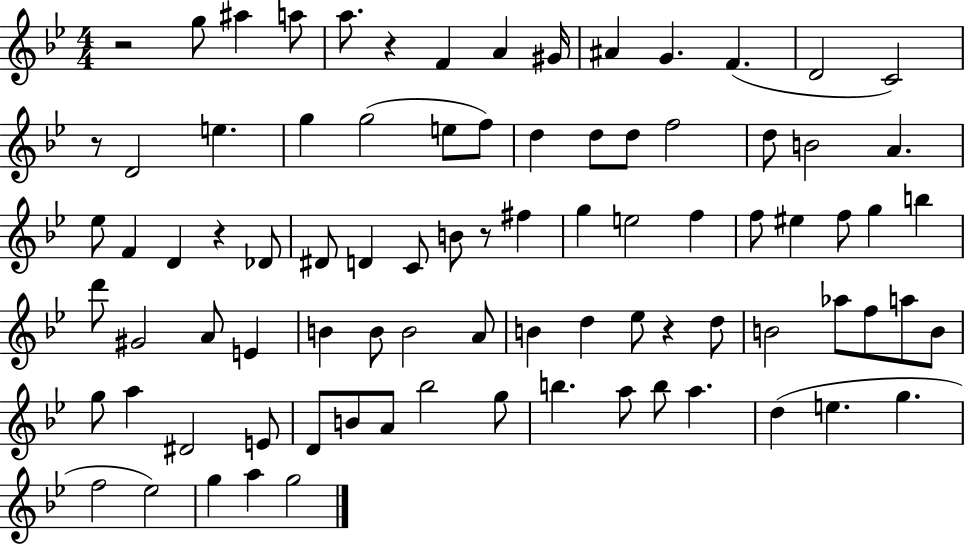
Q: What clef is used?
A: treble